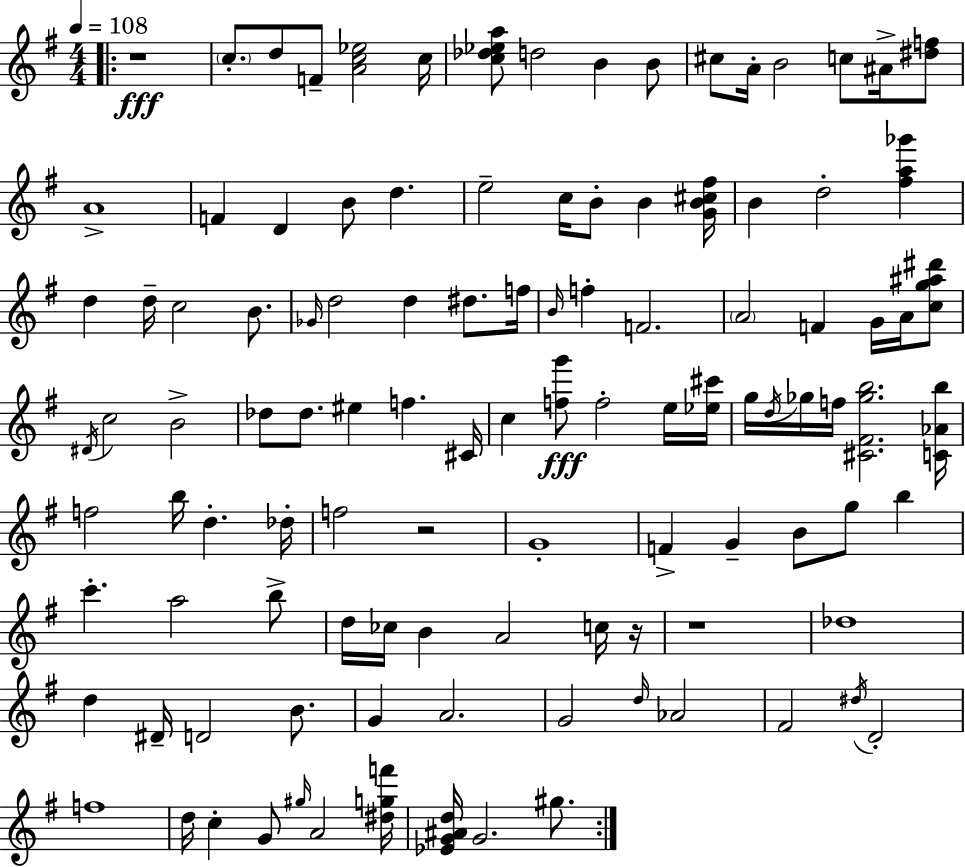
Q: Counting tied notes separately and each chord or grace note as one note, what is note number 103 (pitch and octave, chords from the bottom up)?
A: [D#5,G5,F6]